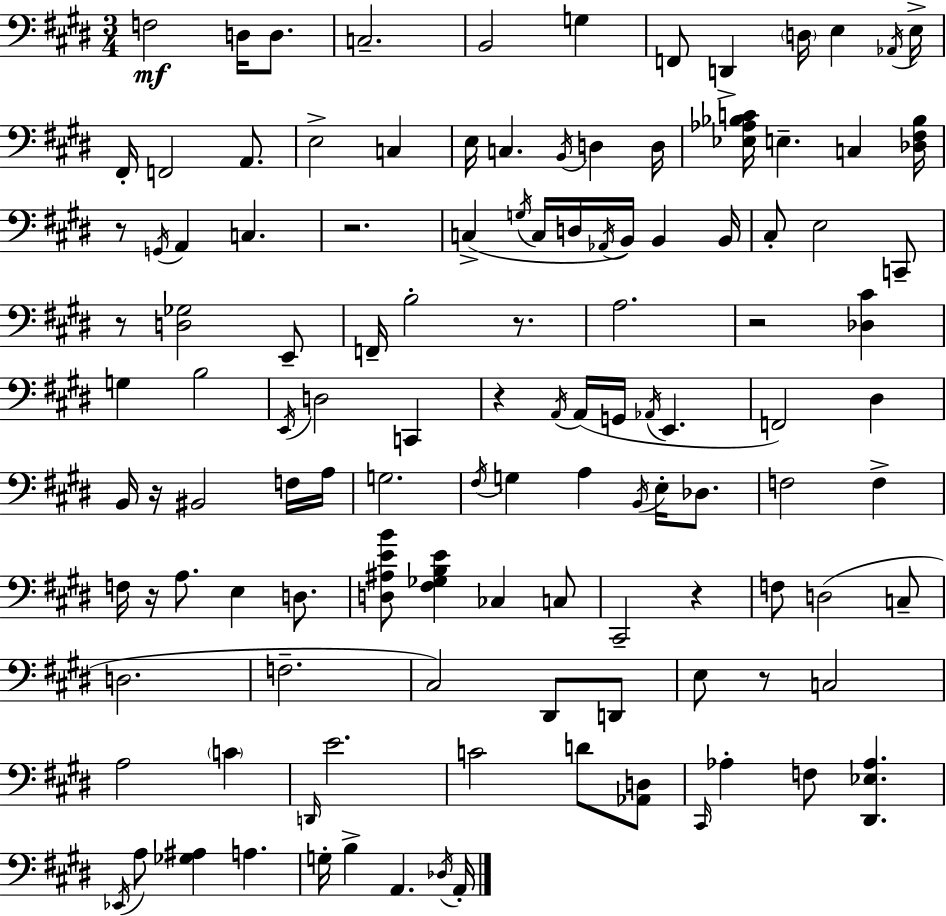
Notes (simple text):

F3/h D3/s D3/e. C3/h. B2/h G3/q F2/e D2/q D3/s E3/q {Ab2/s} E3/s F#2/s F2/h A2/e. E3/h C3/q E3/s C3/q. {B2/s} D3/q D3/s [Eb3,Ab3,Bb3,C4]/s E3/q. C3/q [Db3,F#3,Bb3]/s R/e {G2/s} A2/q C3/q. R/h. C3/q {G3/s} C3/s D3/s {Ab2/s} B2/s B2/q B2/s C#3/e E3/h C2/e R/e [D3,Gb3]/h E2/e F2/s B3/h R/e. A3/h. R/h [Db3,C#4]/q G3/q B3/h {E2/s} D3/h C2/q R/q {A2/s} A2/s G2/s {Ab2/s} E2/q. F2/h D#3/q B2/s R/s B#2/h F3/s A3/s G3/h. {F#3/s} G3/q A3/q {B2/s} E3/s Db3/e. F3/h F3/q F3/s R/s A3/e. E3/q D3/e. [D3,A#3,E4,B4]/e [F#3,Gb3,B3,E4]/q Cb3/q C3/e C#2/h R/q F3/e D3/h C3/e D3/h. F3/h. C#3/h D#2/e D2/e E3/e R/e C3/h A3/h C4/q {D2/s} E4/h. C4/h D4/e [Ab2,D3]/e {C#2/s} Ab3/q F3/e [D#2,Eb3,Ab3]/q. {Eb2/s} A3/e [Gb3,A#3]/q A3/q. G3/s B3/q A2/q. {Db3/s} A2/s